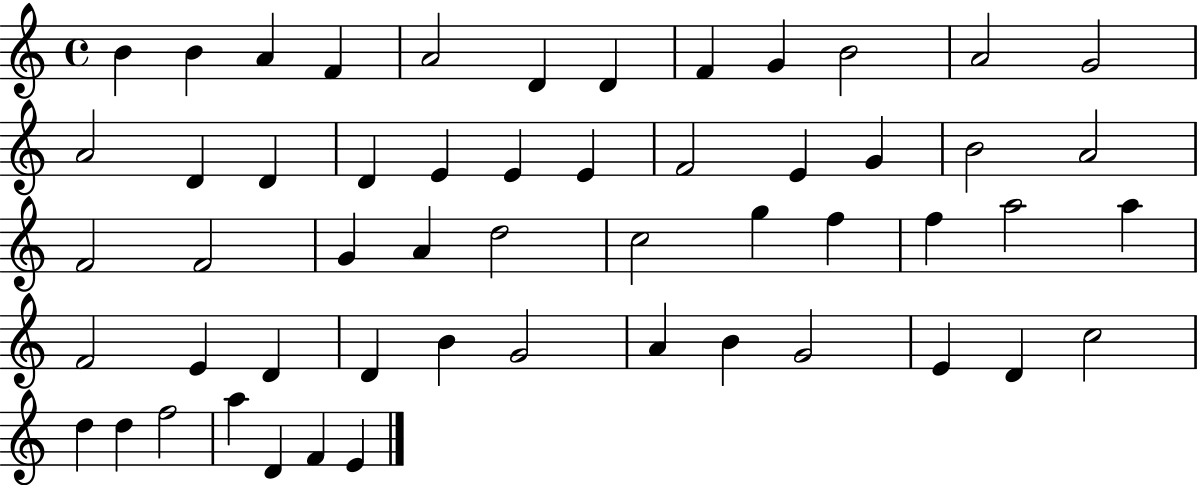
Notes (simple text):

B4/q B4/q A4/q F4/q A4/h D4/q D4/q F4/q G4/q B4/h A4/h G4/h A4/h D4/q D4/q D4/q E4/q E4/q E4/q F4/h E4/q G4/q B4/h A4/h F4/h F4/h G4/q A4/q D5/h C5/h G5/q F5/q F5/q A5/h A5/q F4/h E4/q D4/q D4/q B4/q G4/h A4/q B4/q G4/h E4/q D4/q C5/h D5/q D5/q F5/h A5/q D4/q F4/q E4/q